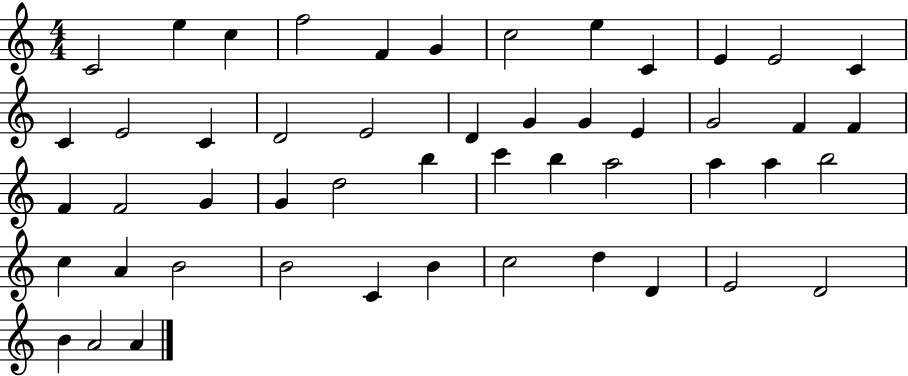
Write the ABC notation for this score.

X:1
T:
M:4/4
L:1/8
K:C
C4 e2 c2 | f4 F2 G2 | c4 e2 C2 | E2 E4 C2 |
C2 E4 C2 | D4 E4 | D2 G2 G2 E2 | G4 F2 F2 |
F2 F4 G2 | G2 d4 b2 | c'2 b2 a4 | a2 a2 b4 |
c2 A2 B4 | B4 C2 B2 | c4 d2 D2 | E4 D4 |
B2 A4 A2 |]